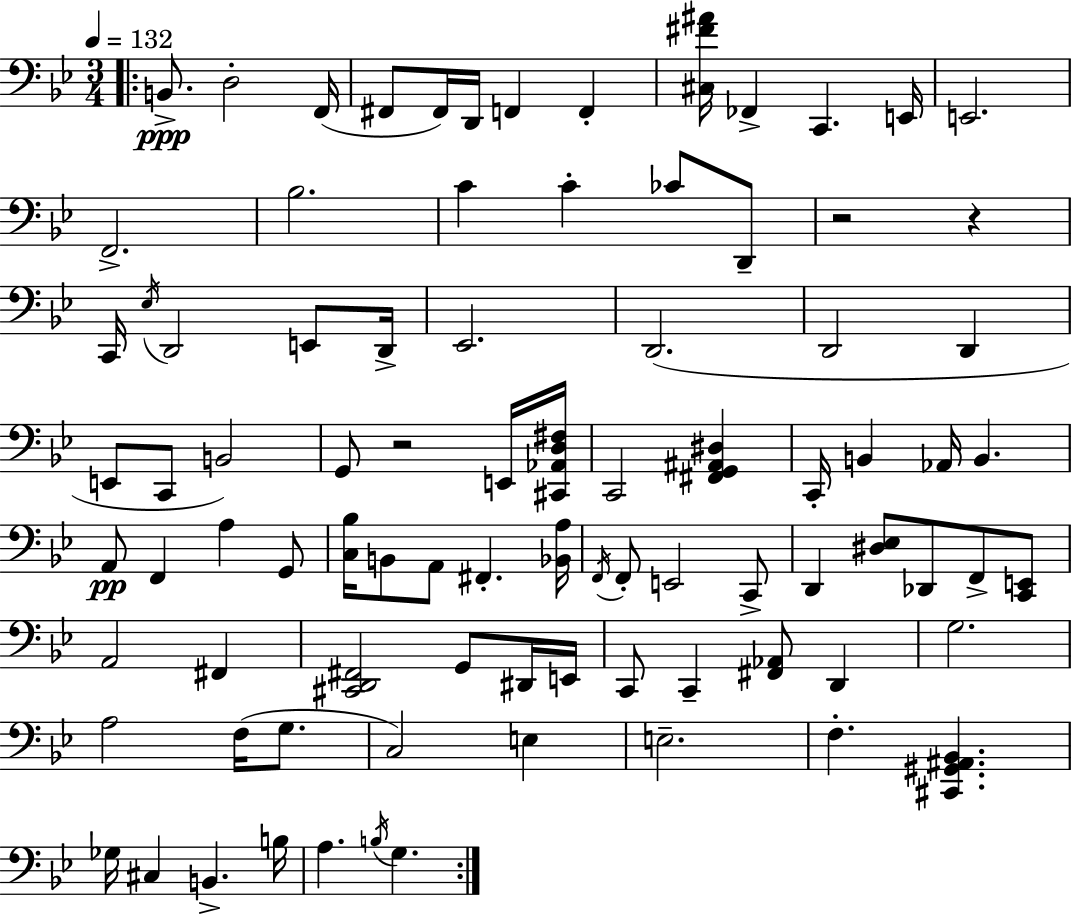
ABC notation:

X:1
T:
M:3/4
L:1/8
Q:1/4=132
K:Bb clef=bass
|: !ppp!!accent!=B,,3/2 .D,4 (F,,/2 | ^F,, ^F,,/2) D,,/2 =F,,2 .=F,,2 | [^C,^F^A]/2 !accent!_F,,2 =C,,3 =E,,/2 | =E,,6 |
!accent!F,,6 | B,6 | C2 .C2 _C !tenuto!D,, | z4 z2 |
C,,/2 {/E,/2} D,,4 =E,, !accent!D,,/2 | E,,6 | (D,,6 | D,,4 D,,2 |
=E,, C,, =B,,4) | G,, z4 =E,,/2 [^C,,_A,,D,^F,]/2 | C,,4 [^F,,G,,^A,,^D,]2 | .C,,/2 =B,,2 _A,,/2 =B,,3 |
!pp!A,, F,,2 A,2 G,, | [C,B,]/2 =B,, A,, .^F,,3 [_B,,A,]/2 | {/F,,/2} .F,, =E,,4 !accent!C,, | D,,2 [^D,E,] _D,, !accent!F,, [C,,=E,,] |
A,,4 ^F,,2 | [^C,,D,,^F,,]4 G,, ^D,,/2 =E,,/2 | C,, !tenuto!C,,2 [^F,,_A,,] D,,2 | G,6 |
A,4 (F,/2 G,3/2 | C,4) =E,2 | !tenuto!=E,6 | .F,3 [^C,,^G,,^A,,B,,]3 |
_G,/2 ^C,2 !accent!=B,,3 =B,/2 | A,3 {/=B,/2} G,3 :|